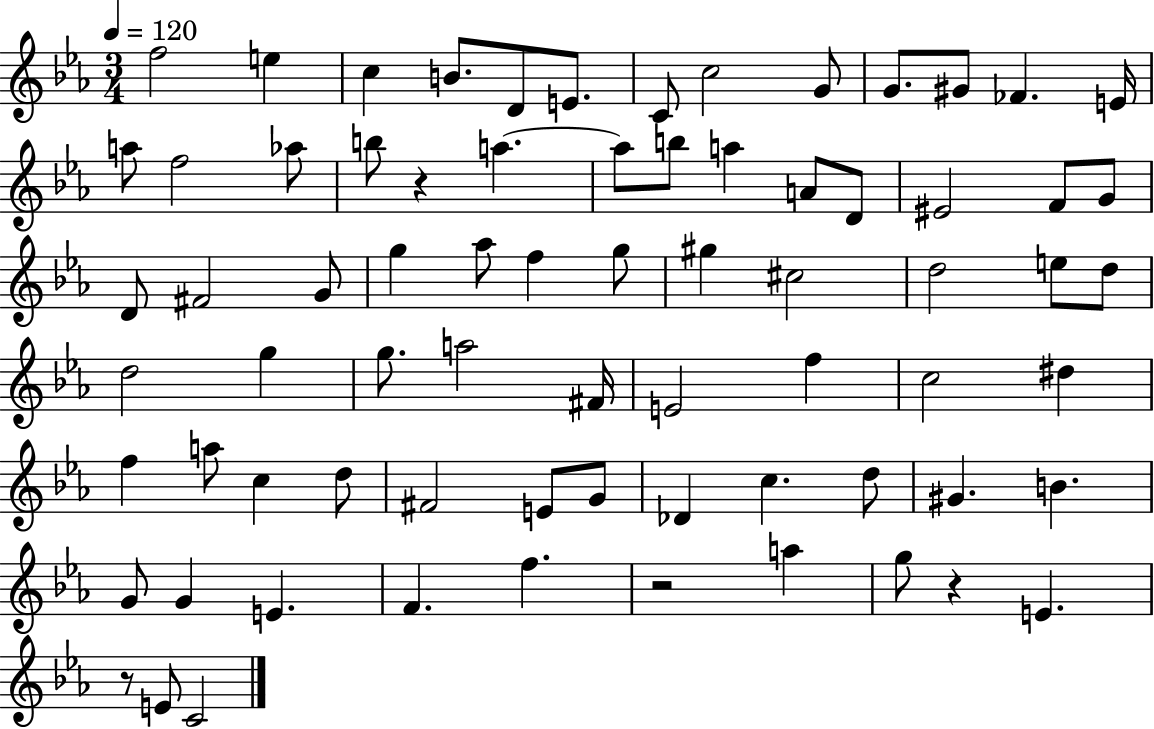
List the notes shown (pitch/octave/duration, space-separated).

F5/h E5/q C5/q B4/e. D4/e E4/e. C4/e C5/h G4/e G4/e. G#4/e Fb4/q. E4/s A5/e F5/h Ab5/e B5/e R/q A5/q. A5/e B5/e A5/q A4/e D4/e E#4/h F4/e G4/e D4/e F#4/h G4/e G5/q Ab5/e F5/q G5/e G#5/q C#5/h D5/h E5/e D5/e D5/h G5/q G5/e. A5/h F#4/s E4/h F5/q C5/h D#5/q F5/q A5/e C5/q D5/e F#4/h E4/e G4/e Db4/q C5/q. D5/e G#4/q. B4/q. G4/e G4/q E4/q. F4/q. F5/q. R/h A5/q G5/e R/q E4/q. R/e E4/e C4/h